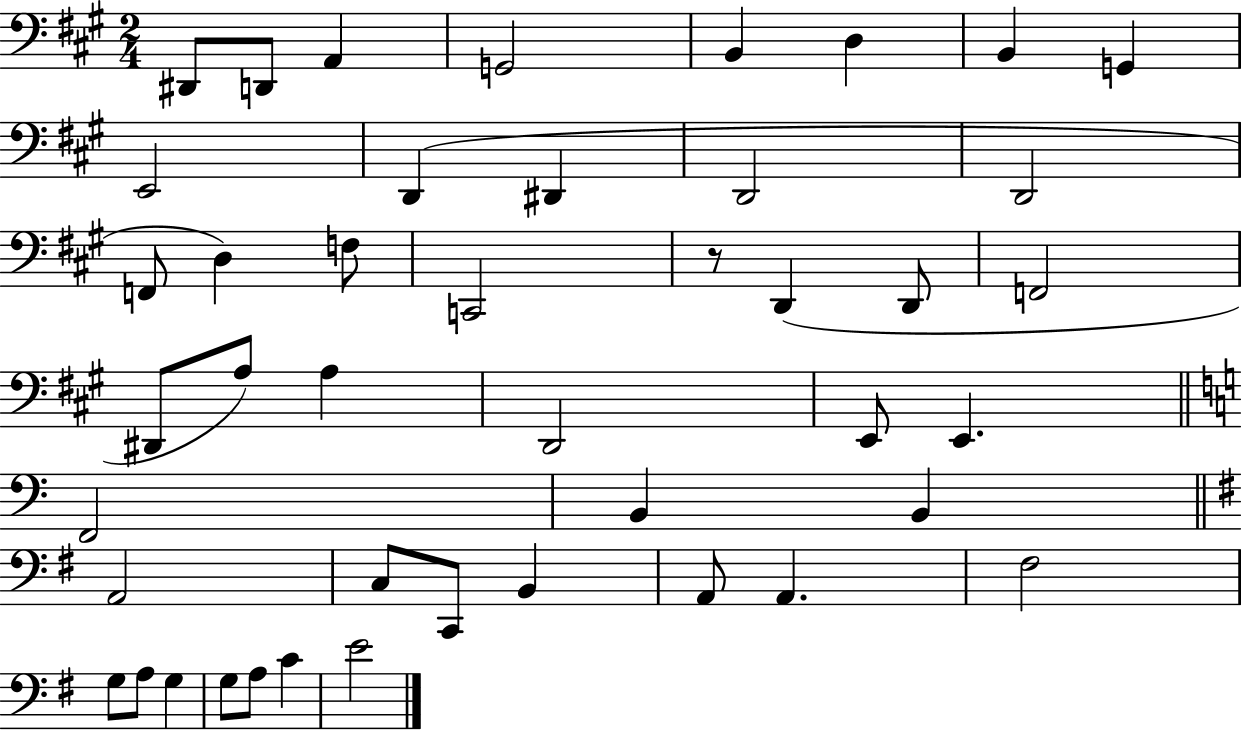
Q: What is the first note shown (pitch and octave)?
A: D#2